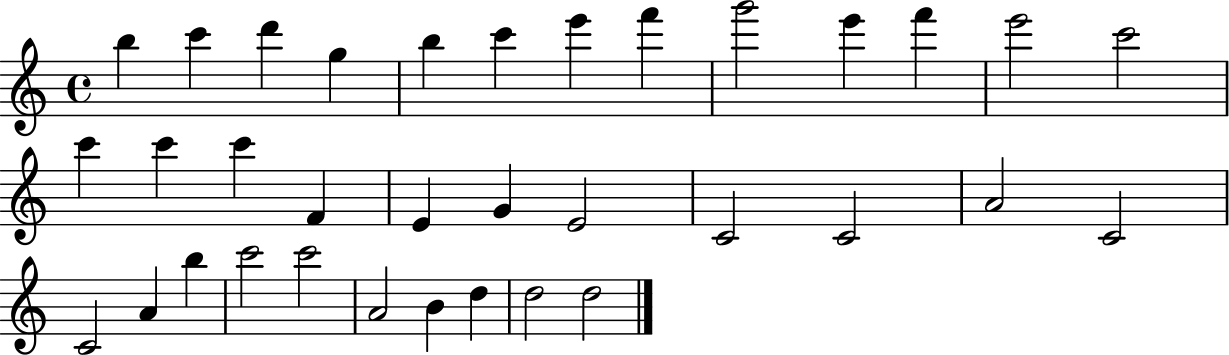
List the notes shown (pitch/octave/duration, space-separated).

B5/q C6/q D6/q G5/q B5/q C6/q E6/q F6/q G6/h E6/q F6/q E6/h C6/h C6/q C6/q C6/q F4/q E4/q G4/q E4/h C4/h C4/h A4/h C4/h C4/h A4/q B5/q C6/h C6/h A4/h B4/q D5/q D5/h D5/h